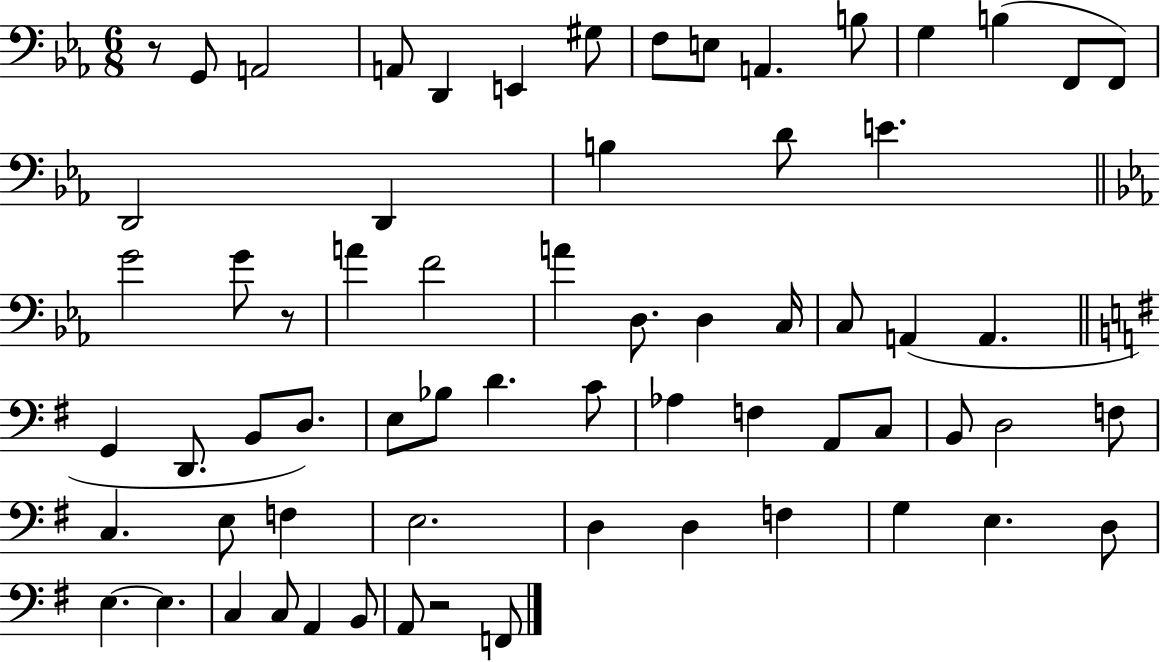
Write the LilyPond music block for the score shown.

{
  \clef bass
  \numericTimeSignature
  \time 6/8
  \key ees \major
  r8 g,8 a,2 | a,8 d,4 e,4 gis8 | f8 e8 a,4. b8 | g4 b4( f,8 f,8) | \break d,2 d,4 | b4 d'8 e'4. | \bar "||" \break \key ees \major g'2 g'8 r8 | a'4 f'2 | a'4 d8. d4 c16 | c8 a,4( a,4. | \break \bar "||" \break \key e \minor g,4 d,8. b,8 d8.) | e8 bes8 d'4. c'8 | aes4 f4 a,8 c8 | b,8 d2 f8 | \break c4. e8 f4 | e2. | d4 d4 f4 | g4 e4. d8 | \break e4.~ e4. | c4 c8 a,4 b,8 | a,8 r2 f,8 | \bar "|."
}